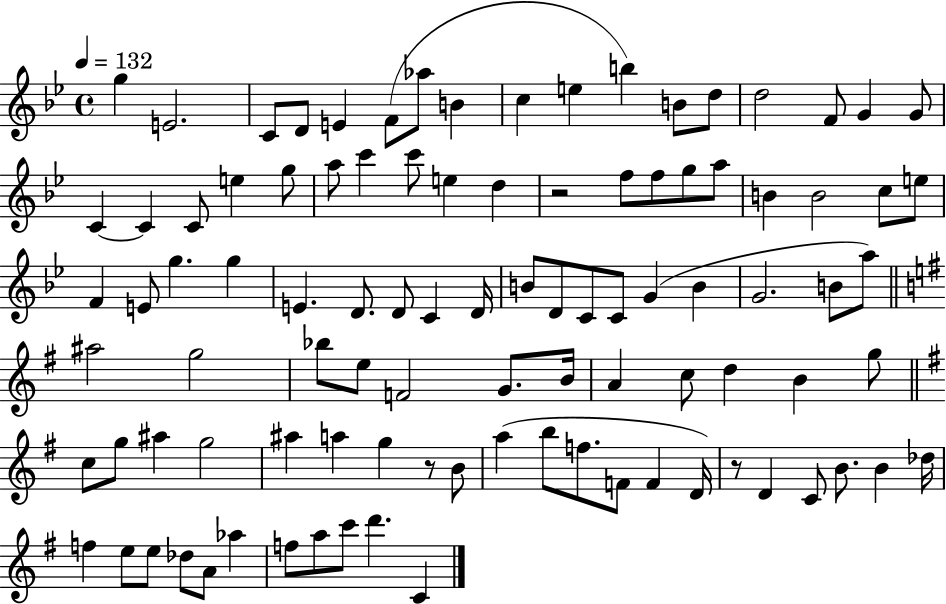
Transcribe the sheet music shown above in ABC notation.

X:1
T:
M:C
L:1/8
Q:1/4=132
K:Bb
g2 =E6 | C D =E2 (F _a =B2 | c2 =e2 =b2) =B d | d4 F G2 G |
C2- C2 C =e2 g | a c'2 c' =e2 d2 | z4 f f g a | =B2 =B4 c =e |
F2 =E g3 g2 | =E3 D3/2 D C2 D/2 | =B D C C (G2 =B2 | G6 =B a) ||
K:G
^a4 g4 | _b e =F4 G3/2 =B/2 | A2 c d2 B2 g ||
K:G
c g ^a2 g4 | ^a2 =a2 g2 z B | (a2 b =f3/2 =F =F2 D/2) | z D2 C B3/2 B2 _d/2 |
=f2 e e _d A _a2 | =f a c' d'3 C2 |]